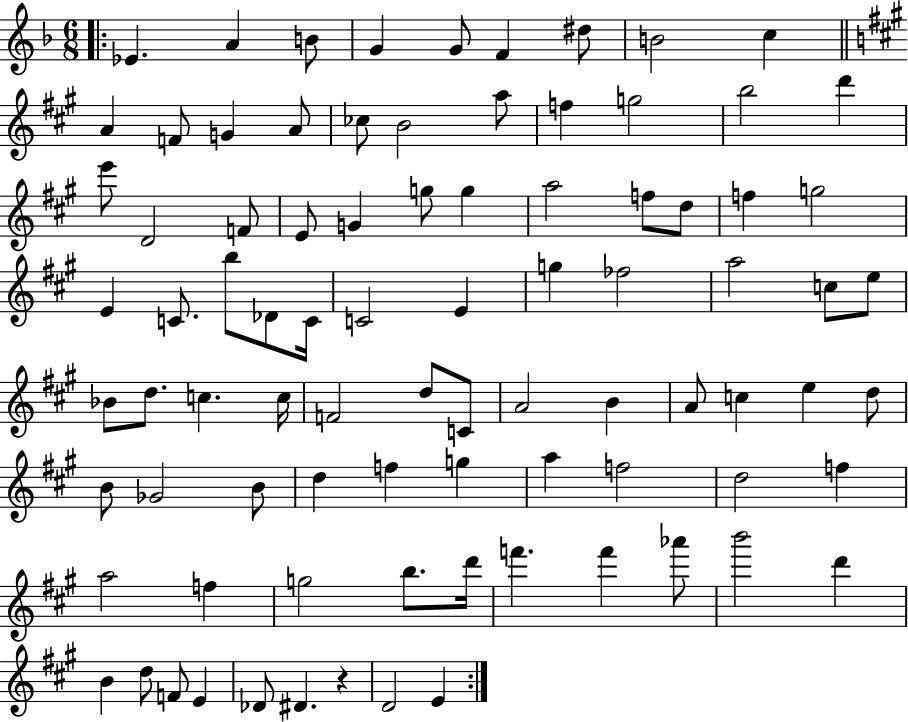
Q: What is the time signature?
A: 6/8